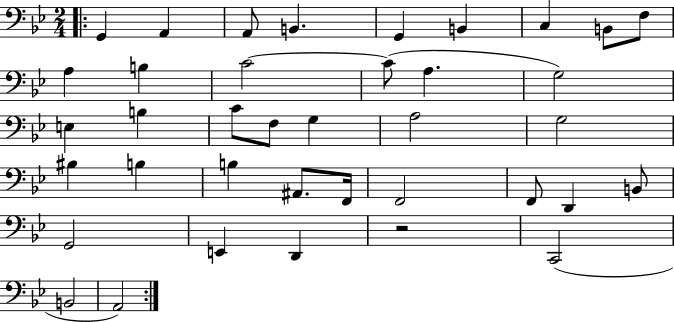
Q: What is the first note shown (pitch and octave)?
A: G2